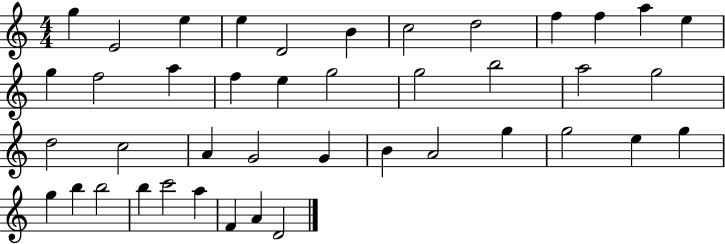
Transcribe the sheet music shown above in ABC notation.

X:1
T:
M:4/4
L:1/8
K:C
g2 E4 e2 | e2 D4 B2 | c4 d4 | f2 f2 a2 e2 |
g2 f4 a2 | f2 e2 g4 | g4 b4 | a4 g4 |
d4 c4 | A2 G4 G2 | B2 A4 g2 | g4 e2 g2 |
g2 b2 b4 | b2 c'4 a2 | F2 A2 D4 |]